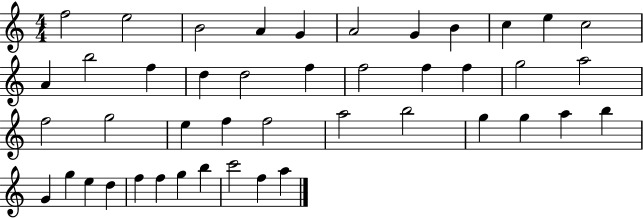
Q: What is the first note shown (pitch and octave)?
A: F5